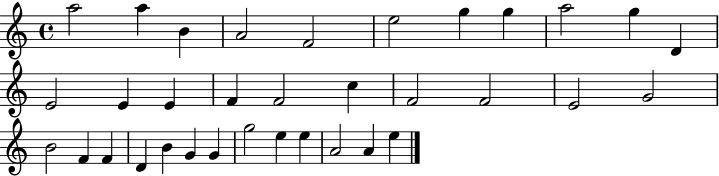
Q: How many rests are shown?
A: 0